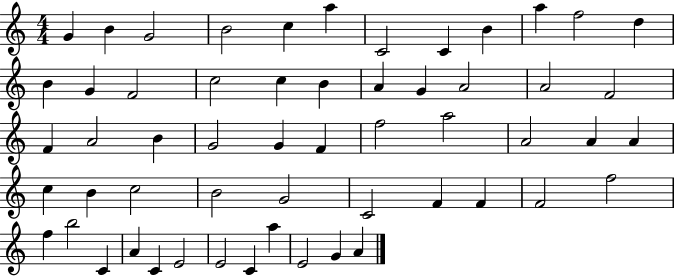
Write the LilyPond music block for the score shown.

{
  \clef treble
  \numericTimeSignature
  \time 4/4
  \key c \major
  g'4 b'4 g'2 | b'2 c''4 a''4 | c'2 c'4 b'4 | a''4 f''2 d''4 | \break b'4 g'4 f'2 | c''2 c''4 b'4 | a'4 g'4 a'2 | a'2 f'2 | \break f'4 a'2 b'4 | g'2 g'4 f'4 | f''2 a''2 | a'2 a'4 a'4 | \break c''4 b'4 c''2 | b'2 g'2 | c'2 f'4 f'4 | f'2 f''2 | \break f''4 b''2 c'4 | a'4 c'4 e'2 | e'2 c'4 a''4 | e'2 g'4 a'4 | \break \bar "|."
}